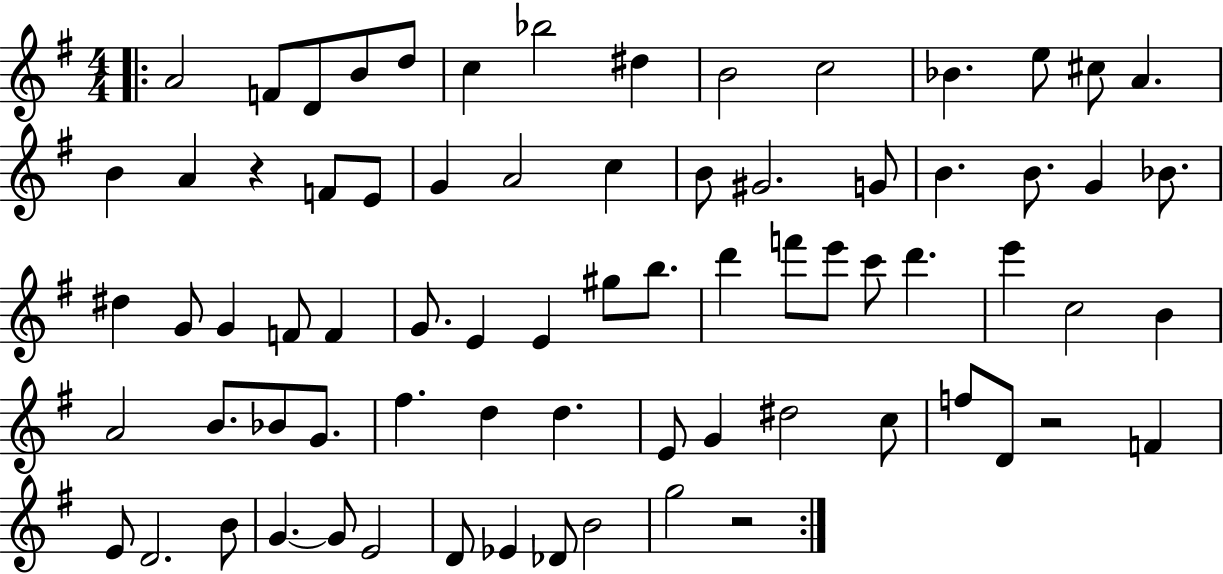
A4/h F4/e D4/e B4/e D5/e C5/q Bb5/h D#5/q B4/h C5/h Bb4/q. E5/e C#5/e A4/q. B4/q A4/q R/q F4/e E4/e G4/q A4/h C5/q B4/e G#4/h. G4/e B4/q. B4/e. G4/q Bb4/e. D#5/q G4/e G4/q F4/e F4/q G4/e. E4/q E4/q G#5/e B5/e. D6/q F6/e E6/e C6/e D6/q. E6/q C5/h B4/q A4/h B4/e. Bb4/e G4/e. F#5/q. D5/q D5/q. E4/e G4/q D#5/h C5/e F5/e D4/e R/h F4/q E4/e D4/h. B4/e G4/q. G4/e E4/h D4/e Eb4/q Db4/e B4/h G5/h R/h